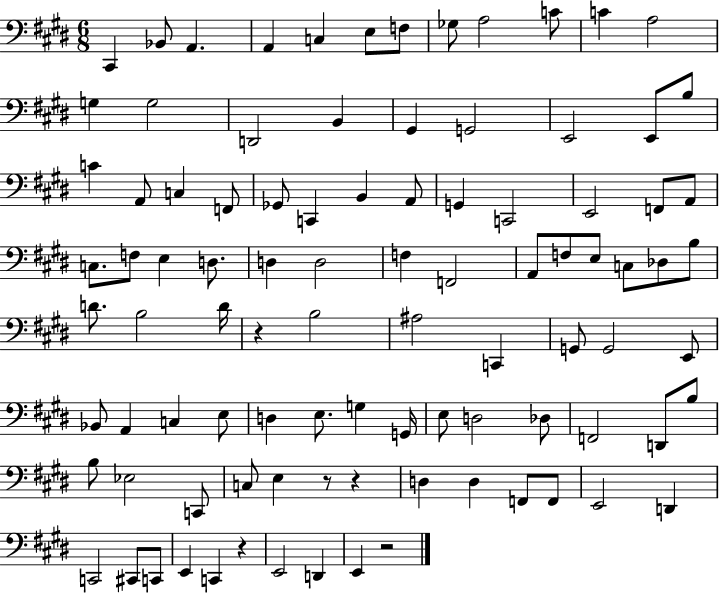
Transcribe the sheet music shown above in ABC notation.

X:1
T:
M:6/8
L:1/8
K:E clef=bass
C,,2 _B,, A,,3 | A,,2 =C,2 E, =F, | _G, A,4 =C | =C2 A,4 |
=G,2 =G,4 | =D,,4 B,,2 | G,,2 =G,,4 | E,,4 E,, B, |
=C2 A,, =C,2 =F,, | _G,, =C,,2 B,,2 A,, | =G,,2 =C,,4 | E,,4 =F,, A,, |
=C,3/2 =F, E,2 =D,3/2 | =D,2 =D,4 | =F,2 =F,,4 | A,, =F, E, =C, _D, B, |
=D3/2 B,4 =D/2 | z2 B,4 | ^A,4 =C,,2 | =G,, =G,,4 E,, |
_B,, A,,2 =C,2 E, | =D,2 E,3/2 =G,2 =G,,/2 | E, =D,4 _D, | =F,,4 =D,, B, |
B, _E,4 =C,, | =C, E,2 z z2 | =D,2 =D,2 =F,, =F,, | E,,4 =D,,2 |
=C,,4 ^C,, =C,, | E,,2 =C,,2 z2 | E,,4 =D,,2 | E,,2 z4 |]